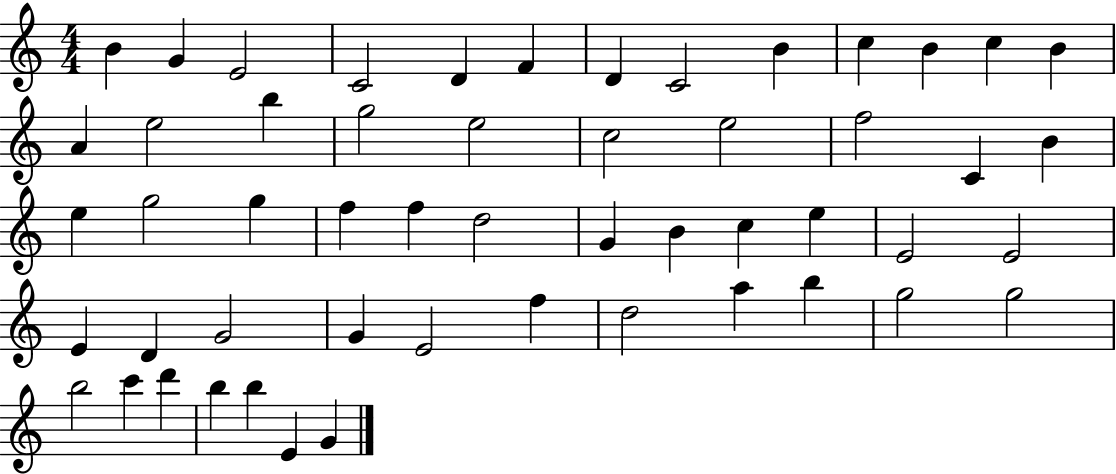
X:1
T:
M:4/4
L:1/8
K:C
B2 G2 E4 | C4 D2 F2 | D2 C4 B2 | c2 B2 c2 B2 |
A2 e4 b2 | g4 e4 | c4 e4 | f4 C2 B2 |
e2 g4 g2 | f2 f2 d4 | G2 B2 c2 e2 | E4 E4 |
E2 D2 G4 | G2 E4 f2 | d4 a2 b2 | g4 g4 |
b4 c'2 d'2 | b2 b2 E2 G2 |]